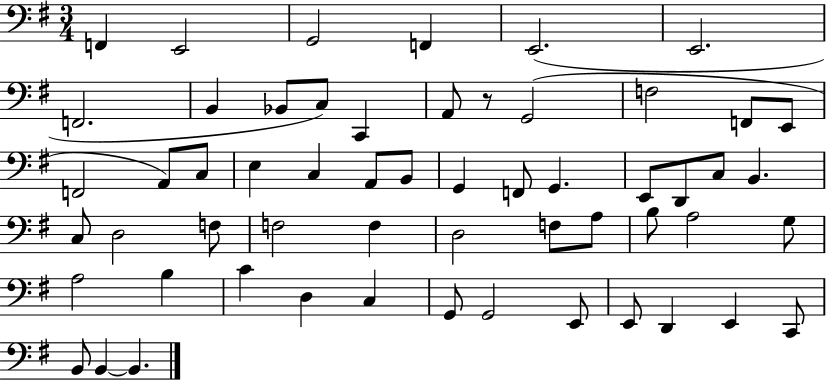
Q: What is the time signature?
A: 3/4